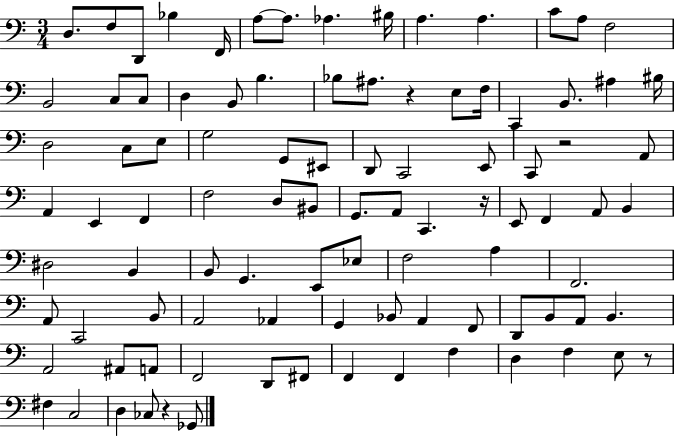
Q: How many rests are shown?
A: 5